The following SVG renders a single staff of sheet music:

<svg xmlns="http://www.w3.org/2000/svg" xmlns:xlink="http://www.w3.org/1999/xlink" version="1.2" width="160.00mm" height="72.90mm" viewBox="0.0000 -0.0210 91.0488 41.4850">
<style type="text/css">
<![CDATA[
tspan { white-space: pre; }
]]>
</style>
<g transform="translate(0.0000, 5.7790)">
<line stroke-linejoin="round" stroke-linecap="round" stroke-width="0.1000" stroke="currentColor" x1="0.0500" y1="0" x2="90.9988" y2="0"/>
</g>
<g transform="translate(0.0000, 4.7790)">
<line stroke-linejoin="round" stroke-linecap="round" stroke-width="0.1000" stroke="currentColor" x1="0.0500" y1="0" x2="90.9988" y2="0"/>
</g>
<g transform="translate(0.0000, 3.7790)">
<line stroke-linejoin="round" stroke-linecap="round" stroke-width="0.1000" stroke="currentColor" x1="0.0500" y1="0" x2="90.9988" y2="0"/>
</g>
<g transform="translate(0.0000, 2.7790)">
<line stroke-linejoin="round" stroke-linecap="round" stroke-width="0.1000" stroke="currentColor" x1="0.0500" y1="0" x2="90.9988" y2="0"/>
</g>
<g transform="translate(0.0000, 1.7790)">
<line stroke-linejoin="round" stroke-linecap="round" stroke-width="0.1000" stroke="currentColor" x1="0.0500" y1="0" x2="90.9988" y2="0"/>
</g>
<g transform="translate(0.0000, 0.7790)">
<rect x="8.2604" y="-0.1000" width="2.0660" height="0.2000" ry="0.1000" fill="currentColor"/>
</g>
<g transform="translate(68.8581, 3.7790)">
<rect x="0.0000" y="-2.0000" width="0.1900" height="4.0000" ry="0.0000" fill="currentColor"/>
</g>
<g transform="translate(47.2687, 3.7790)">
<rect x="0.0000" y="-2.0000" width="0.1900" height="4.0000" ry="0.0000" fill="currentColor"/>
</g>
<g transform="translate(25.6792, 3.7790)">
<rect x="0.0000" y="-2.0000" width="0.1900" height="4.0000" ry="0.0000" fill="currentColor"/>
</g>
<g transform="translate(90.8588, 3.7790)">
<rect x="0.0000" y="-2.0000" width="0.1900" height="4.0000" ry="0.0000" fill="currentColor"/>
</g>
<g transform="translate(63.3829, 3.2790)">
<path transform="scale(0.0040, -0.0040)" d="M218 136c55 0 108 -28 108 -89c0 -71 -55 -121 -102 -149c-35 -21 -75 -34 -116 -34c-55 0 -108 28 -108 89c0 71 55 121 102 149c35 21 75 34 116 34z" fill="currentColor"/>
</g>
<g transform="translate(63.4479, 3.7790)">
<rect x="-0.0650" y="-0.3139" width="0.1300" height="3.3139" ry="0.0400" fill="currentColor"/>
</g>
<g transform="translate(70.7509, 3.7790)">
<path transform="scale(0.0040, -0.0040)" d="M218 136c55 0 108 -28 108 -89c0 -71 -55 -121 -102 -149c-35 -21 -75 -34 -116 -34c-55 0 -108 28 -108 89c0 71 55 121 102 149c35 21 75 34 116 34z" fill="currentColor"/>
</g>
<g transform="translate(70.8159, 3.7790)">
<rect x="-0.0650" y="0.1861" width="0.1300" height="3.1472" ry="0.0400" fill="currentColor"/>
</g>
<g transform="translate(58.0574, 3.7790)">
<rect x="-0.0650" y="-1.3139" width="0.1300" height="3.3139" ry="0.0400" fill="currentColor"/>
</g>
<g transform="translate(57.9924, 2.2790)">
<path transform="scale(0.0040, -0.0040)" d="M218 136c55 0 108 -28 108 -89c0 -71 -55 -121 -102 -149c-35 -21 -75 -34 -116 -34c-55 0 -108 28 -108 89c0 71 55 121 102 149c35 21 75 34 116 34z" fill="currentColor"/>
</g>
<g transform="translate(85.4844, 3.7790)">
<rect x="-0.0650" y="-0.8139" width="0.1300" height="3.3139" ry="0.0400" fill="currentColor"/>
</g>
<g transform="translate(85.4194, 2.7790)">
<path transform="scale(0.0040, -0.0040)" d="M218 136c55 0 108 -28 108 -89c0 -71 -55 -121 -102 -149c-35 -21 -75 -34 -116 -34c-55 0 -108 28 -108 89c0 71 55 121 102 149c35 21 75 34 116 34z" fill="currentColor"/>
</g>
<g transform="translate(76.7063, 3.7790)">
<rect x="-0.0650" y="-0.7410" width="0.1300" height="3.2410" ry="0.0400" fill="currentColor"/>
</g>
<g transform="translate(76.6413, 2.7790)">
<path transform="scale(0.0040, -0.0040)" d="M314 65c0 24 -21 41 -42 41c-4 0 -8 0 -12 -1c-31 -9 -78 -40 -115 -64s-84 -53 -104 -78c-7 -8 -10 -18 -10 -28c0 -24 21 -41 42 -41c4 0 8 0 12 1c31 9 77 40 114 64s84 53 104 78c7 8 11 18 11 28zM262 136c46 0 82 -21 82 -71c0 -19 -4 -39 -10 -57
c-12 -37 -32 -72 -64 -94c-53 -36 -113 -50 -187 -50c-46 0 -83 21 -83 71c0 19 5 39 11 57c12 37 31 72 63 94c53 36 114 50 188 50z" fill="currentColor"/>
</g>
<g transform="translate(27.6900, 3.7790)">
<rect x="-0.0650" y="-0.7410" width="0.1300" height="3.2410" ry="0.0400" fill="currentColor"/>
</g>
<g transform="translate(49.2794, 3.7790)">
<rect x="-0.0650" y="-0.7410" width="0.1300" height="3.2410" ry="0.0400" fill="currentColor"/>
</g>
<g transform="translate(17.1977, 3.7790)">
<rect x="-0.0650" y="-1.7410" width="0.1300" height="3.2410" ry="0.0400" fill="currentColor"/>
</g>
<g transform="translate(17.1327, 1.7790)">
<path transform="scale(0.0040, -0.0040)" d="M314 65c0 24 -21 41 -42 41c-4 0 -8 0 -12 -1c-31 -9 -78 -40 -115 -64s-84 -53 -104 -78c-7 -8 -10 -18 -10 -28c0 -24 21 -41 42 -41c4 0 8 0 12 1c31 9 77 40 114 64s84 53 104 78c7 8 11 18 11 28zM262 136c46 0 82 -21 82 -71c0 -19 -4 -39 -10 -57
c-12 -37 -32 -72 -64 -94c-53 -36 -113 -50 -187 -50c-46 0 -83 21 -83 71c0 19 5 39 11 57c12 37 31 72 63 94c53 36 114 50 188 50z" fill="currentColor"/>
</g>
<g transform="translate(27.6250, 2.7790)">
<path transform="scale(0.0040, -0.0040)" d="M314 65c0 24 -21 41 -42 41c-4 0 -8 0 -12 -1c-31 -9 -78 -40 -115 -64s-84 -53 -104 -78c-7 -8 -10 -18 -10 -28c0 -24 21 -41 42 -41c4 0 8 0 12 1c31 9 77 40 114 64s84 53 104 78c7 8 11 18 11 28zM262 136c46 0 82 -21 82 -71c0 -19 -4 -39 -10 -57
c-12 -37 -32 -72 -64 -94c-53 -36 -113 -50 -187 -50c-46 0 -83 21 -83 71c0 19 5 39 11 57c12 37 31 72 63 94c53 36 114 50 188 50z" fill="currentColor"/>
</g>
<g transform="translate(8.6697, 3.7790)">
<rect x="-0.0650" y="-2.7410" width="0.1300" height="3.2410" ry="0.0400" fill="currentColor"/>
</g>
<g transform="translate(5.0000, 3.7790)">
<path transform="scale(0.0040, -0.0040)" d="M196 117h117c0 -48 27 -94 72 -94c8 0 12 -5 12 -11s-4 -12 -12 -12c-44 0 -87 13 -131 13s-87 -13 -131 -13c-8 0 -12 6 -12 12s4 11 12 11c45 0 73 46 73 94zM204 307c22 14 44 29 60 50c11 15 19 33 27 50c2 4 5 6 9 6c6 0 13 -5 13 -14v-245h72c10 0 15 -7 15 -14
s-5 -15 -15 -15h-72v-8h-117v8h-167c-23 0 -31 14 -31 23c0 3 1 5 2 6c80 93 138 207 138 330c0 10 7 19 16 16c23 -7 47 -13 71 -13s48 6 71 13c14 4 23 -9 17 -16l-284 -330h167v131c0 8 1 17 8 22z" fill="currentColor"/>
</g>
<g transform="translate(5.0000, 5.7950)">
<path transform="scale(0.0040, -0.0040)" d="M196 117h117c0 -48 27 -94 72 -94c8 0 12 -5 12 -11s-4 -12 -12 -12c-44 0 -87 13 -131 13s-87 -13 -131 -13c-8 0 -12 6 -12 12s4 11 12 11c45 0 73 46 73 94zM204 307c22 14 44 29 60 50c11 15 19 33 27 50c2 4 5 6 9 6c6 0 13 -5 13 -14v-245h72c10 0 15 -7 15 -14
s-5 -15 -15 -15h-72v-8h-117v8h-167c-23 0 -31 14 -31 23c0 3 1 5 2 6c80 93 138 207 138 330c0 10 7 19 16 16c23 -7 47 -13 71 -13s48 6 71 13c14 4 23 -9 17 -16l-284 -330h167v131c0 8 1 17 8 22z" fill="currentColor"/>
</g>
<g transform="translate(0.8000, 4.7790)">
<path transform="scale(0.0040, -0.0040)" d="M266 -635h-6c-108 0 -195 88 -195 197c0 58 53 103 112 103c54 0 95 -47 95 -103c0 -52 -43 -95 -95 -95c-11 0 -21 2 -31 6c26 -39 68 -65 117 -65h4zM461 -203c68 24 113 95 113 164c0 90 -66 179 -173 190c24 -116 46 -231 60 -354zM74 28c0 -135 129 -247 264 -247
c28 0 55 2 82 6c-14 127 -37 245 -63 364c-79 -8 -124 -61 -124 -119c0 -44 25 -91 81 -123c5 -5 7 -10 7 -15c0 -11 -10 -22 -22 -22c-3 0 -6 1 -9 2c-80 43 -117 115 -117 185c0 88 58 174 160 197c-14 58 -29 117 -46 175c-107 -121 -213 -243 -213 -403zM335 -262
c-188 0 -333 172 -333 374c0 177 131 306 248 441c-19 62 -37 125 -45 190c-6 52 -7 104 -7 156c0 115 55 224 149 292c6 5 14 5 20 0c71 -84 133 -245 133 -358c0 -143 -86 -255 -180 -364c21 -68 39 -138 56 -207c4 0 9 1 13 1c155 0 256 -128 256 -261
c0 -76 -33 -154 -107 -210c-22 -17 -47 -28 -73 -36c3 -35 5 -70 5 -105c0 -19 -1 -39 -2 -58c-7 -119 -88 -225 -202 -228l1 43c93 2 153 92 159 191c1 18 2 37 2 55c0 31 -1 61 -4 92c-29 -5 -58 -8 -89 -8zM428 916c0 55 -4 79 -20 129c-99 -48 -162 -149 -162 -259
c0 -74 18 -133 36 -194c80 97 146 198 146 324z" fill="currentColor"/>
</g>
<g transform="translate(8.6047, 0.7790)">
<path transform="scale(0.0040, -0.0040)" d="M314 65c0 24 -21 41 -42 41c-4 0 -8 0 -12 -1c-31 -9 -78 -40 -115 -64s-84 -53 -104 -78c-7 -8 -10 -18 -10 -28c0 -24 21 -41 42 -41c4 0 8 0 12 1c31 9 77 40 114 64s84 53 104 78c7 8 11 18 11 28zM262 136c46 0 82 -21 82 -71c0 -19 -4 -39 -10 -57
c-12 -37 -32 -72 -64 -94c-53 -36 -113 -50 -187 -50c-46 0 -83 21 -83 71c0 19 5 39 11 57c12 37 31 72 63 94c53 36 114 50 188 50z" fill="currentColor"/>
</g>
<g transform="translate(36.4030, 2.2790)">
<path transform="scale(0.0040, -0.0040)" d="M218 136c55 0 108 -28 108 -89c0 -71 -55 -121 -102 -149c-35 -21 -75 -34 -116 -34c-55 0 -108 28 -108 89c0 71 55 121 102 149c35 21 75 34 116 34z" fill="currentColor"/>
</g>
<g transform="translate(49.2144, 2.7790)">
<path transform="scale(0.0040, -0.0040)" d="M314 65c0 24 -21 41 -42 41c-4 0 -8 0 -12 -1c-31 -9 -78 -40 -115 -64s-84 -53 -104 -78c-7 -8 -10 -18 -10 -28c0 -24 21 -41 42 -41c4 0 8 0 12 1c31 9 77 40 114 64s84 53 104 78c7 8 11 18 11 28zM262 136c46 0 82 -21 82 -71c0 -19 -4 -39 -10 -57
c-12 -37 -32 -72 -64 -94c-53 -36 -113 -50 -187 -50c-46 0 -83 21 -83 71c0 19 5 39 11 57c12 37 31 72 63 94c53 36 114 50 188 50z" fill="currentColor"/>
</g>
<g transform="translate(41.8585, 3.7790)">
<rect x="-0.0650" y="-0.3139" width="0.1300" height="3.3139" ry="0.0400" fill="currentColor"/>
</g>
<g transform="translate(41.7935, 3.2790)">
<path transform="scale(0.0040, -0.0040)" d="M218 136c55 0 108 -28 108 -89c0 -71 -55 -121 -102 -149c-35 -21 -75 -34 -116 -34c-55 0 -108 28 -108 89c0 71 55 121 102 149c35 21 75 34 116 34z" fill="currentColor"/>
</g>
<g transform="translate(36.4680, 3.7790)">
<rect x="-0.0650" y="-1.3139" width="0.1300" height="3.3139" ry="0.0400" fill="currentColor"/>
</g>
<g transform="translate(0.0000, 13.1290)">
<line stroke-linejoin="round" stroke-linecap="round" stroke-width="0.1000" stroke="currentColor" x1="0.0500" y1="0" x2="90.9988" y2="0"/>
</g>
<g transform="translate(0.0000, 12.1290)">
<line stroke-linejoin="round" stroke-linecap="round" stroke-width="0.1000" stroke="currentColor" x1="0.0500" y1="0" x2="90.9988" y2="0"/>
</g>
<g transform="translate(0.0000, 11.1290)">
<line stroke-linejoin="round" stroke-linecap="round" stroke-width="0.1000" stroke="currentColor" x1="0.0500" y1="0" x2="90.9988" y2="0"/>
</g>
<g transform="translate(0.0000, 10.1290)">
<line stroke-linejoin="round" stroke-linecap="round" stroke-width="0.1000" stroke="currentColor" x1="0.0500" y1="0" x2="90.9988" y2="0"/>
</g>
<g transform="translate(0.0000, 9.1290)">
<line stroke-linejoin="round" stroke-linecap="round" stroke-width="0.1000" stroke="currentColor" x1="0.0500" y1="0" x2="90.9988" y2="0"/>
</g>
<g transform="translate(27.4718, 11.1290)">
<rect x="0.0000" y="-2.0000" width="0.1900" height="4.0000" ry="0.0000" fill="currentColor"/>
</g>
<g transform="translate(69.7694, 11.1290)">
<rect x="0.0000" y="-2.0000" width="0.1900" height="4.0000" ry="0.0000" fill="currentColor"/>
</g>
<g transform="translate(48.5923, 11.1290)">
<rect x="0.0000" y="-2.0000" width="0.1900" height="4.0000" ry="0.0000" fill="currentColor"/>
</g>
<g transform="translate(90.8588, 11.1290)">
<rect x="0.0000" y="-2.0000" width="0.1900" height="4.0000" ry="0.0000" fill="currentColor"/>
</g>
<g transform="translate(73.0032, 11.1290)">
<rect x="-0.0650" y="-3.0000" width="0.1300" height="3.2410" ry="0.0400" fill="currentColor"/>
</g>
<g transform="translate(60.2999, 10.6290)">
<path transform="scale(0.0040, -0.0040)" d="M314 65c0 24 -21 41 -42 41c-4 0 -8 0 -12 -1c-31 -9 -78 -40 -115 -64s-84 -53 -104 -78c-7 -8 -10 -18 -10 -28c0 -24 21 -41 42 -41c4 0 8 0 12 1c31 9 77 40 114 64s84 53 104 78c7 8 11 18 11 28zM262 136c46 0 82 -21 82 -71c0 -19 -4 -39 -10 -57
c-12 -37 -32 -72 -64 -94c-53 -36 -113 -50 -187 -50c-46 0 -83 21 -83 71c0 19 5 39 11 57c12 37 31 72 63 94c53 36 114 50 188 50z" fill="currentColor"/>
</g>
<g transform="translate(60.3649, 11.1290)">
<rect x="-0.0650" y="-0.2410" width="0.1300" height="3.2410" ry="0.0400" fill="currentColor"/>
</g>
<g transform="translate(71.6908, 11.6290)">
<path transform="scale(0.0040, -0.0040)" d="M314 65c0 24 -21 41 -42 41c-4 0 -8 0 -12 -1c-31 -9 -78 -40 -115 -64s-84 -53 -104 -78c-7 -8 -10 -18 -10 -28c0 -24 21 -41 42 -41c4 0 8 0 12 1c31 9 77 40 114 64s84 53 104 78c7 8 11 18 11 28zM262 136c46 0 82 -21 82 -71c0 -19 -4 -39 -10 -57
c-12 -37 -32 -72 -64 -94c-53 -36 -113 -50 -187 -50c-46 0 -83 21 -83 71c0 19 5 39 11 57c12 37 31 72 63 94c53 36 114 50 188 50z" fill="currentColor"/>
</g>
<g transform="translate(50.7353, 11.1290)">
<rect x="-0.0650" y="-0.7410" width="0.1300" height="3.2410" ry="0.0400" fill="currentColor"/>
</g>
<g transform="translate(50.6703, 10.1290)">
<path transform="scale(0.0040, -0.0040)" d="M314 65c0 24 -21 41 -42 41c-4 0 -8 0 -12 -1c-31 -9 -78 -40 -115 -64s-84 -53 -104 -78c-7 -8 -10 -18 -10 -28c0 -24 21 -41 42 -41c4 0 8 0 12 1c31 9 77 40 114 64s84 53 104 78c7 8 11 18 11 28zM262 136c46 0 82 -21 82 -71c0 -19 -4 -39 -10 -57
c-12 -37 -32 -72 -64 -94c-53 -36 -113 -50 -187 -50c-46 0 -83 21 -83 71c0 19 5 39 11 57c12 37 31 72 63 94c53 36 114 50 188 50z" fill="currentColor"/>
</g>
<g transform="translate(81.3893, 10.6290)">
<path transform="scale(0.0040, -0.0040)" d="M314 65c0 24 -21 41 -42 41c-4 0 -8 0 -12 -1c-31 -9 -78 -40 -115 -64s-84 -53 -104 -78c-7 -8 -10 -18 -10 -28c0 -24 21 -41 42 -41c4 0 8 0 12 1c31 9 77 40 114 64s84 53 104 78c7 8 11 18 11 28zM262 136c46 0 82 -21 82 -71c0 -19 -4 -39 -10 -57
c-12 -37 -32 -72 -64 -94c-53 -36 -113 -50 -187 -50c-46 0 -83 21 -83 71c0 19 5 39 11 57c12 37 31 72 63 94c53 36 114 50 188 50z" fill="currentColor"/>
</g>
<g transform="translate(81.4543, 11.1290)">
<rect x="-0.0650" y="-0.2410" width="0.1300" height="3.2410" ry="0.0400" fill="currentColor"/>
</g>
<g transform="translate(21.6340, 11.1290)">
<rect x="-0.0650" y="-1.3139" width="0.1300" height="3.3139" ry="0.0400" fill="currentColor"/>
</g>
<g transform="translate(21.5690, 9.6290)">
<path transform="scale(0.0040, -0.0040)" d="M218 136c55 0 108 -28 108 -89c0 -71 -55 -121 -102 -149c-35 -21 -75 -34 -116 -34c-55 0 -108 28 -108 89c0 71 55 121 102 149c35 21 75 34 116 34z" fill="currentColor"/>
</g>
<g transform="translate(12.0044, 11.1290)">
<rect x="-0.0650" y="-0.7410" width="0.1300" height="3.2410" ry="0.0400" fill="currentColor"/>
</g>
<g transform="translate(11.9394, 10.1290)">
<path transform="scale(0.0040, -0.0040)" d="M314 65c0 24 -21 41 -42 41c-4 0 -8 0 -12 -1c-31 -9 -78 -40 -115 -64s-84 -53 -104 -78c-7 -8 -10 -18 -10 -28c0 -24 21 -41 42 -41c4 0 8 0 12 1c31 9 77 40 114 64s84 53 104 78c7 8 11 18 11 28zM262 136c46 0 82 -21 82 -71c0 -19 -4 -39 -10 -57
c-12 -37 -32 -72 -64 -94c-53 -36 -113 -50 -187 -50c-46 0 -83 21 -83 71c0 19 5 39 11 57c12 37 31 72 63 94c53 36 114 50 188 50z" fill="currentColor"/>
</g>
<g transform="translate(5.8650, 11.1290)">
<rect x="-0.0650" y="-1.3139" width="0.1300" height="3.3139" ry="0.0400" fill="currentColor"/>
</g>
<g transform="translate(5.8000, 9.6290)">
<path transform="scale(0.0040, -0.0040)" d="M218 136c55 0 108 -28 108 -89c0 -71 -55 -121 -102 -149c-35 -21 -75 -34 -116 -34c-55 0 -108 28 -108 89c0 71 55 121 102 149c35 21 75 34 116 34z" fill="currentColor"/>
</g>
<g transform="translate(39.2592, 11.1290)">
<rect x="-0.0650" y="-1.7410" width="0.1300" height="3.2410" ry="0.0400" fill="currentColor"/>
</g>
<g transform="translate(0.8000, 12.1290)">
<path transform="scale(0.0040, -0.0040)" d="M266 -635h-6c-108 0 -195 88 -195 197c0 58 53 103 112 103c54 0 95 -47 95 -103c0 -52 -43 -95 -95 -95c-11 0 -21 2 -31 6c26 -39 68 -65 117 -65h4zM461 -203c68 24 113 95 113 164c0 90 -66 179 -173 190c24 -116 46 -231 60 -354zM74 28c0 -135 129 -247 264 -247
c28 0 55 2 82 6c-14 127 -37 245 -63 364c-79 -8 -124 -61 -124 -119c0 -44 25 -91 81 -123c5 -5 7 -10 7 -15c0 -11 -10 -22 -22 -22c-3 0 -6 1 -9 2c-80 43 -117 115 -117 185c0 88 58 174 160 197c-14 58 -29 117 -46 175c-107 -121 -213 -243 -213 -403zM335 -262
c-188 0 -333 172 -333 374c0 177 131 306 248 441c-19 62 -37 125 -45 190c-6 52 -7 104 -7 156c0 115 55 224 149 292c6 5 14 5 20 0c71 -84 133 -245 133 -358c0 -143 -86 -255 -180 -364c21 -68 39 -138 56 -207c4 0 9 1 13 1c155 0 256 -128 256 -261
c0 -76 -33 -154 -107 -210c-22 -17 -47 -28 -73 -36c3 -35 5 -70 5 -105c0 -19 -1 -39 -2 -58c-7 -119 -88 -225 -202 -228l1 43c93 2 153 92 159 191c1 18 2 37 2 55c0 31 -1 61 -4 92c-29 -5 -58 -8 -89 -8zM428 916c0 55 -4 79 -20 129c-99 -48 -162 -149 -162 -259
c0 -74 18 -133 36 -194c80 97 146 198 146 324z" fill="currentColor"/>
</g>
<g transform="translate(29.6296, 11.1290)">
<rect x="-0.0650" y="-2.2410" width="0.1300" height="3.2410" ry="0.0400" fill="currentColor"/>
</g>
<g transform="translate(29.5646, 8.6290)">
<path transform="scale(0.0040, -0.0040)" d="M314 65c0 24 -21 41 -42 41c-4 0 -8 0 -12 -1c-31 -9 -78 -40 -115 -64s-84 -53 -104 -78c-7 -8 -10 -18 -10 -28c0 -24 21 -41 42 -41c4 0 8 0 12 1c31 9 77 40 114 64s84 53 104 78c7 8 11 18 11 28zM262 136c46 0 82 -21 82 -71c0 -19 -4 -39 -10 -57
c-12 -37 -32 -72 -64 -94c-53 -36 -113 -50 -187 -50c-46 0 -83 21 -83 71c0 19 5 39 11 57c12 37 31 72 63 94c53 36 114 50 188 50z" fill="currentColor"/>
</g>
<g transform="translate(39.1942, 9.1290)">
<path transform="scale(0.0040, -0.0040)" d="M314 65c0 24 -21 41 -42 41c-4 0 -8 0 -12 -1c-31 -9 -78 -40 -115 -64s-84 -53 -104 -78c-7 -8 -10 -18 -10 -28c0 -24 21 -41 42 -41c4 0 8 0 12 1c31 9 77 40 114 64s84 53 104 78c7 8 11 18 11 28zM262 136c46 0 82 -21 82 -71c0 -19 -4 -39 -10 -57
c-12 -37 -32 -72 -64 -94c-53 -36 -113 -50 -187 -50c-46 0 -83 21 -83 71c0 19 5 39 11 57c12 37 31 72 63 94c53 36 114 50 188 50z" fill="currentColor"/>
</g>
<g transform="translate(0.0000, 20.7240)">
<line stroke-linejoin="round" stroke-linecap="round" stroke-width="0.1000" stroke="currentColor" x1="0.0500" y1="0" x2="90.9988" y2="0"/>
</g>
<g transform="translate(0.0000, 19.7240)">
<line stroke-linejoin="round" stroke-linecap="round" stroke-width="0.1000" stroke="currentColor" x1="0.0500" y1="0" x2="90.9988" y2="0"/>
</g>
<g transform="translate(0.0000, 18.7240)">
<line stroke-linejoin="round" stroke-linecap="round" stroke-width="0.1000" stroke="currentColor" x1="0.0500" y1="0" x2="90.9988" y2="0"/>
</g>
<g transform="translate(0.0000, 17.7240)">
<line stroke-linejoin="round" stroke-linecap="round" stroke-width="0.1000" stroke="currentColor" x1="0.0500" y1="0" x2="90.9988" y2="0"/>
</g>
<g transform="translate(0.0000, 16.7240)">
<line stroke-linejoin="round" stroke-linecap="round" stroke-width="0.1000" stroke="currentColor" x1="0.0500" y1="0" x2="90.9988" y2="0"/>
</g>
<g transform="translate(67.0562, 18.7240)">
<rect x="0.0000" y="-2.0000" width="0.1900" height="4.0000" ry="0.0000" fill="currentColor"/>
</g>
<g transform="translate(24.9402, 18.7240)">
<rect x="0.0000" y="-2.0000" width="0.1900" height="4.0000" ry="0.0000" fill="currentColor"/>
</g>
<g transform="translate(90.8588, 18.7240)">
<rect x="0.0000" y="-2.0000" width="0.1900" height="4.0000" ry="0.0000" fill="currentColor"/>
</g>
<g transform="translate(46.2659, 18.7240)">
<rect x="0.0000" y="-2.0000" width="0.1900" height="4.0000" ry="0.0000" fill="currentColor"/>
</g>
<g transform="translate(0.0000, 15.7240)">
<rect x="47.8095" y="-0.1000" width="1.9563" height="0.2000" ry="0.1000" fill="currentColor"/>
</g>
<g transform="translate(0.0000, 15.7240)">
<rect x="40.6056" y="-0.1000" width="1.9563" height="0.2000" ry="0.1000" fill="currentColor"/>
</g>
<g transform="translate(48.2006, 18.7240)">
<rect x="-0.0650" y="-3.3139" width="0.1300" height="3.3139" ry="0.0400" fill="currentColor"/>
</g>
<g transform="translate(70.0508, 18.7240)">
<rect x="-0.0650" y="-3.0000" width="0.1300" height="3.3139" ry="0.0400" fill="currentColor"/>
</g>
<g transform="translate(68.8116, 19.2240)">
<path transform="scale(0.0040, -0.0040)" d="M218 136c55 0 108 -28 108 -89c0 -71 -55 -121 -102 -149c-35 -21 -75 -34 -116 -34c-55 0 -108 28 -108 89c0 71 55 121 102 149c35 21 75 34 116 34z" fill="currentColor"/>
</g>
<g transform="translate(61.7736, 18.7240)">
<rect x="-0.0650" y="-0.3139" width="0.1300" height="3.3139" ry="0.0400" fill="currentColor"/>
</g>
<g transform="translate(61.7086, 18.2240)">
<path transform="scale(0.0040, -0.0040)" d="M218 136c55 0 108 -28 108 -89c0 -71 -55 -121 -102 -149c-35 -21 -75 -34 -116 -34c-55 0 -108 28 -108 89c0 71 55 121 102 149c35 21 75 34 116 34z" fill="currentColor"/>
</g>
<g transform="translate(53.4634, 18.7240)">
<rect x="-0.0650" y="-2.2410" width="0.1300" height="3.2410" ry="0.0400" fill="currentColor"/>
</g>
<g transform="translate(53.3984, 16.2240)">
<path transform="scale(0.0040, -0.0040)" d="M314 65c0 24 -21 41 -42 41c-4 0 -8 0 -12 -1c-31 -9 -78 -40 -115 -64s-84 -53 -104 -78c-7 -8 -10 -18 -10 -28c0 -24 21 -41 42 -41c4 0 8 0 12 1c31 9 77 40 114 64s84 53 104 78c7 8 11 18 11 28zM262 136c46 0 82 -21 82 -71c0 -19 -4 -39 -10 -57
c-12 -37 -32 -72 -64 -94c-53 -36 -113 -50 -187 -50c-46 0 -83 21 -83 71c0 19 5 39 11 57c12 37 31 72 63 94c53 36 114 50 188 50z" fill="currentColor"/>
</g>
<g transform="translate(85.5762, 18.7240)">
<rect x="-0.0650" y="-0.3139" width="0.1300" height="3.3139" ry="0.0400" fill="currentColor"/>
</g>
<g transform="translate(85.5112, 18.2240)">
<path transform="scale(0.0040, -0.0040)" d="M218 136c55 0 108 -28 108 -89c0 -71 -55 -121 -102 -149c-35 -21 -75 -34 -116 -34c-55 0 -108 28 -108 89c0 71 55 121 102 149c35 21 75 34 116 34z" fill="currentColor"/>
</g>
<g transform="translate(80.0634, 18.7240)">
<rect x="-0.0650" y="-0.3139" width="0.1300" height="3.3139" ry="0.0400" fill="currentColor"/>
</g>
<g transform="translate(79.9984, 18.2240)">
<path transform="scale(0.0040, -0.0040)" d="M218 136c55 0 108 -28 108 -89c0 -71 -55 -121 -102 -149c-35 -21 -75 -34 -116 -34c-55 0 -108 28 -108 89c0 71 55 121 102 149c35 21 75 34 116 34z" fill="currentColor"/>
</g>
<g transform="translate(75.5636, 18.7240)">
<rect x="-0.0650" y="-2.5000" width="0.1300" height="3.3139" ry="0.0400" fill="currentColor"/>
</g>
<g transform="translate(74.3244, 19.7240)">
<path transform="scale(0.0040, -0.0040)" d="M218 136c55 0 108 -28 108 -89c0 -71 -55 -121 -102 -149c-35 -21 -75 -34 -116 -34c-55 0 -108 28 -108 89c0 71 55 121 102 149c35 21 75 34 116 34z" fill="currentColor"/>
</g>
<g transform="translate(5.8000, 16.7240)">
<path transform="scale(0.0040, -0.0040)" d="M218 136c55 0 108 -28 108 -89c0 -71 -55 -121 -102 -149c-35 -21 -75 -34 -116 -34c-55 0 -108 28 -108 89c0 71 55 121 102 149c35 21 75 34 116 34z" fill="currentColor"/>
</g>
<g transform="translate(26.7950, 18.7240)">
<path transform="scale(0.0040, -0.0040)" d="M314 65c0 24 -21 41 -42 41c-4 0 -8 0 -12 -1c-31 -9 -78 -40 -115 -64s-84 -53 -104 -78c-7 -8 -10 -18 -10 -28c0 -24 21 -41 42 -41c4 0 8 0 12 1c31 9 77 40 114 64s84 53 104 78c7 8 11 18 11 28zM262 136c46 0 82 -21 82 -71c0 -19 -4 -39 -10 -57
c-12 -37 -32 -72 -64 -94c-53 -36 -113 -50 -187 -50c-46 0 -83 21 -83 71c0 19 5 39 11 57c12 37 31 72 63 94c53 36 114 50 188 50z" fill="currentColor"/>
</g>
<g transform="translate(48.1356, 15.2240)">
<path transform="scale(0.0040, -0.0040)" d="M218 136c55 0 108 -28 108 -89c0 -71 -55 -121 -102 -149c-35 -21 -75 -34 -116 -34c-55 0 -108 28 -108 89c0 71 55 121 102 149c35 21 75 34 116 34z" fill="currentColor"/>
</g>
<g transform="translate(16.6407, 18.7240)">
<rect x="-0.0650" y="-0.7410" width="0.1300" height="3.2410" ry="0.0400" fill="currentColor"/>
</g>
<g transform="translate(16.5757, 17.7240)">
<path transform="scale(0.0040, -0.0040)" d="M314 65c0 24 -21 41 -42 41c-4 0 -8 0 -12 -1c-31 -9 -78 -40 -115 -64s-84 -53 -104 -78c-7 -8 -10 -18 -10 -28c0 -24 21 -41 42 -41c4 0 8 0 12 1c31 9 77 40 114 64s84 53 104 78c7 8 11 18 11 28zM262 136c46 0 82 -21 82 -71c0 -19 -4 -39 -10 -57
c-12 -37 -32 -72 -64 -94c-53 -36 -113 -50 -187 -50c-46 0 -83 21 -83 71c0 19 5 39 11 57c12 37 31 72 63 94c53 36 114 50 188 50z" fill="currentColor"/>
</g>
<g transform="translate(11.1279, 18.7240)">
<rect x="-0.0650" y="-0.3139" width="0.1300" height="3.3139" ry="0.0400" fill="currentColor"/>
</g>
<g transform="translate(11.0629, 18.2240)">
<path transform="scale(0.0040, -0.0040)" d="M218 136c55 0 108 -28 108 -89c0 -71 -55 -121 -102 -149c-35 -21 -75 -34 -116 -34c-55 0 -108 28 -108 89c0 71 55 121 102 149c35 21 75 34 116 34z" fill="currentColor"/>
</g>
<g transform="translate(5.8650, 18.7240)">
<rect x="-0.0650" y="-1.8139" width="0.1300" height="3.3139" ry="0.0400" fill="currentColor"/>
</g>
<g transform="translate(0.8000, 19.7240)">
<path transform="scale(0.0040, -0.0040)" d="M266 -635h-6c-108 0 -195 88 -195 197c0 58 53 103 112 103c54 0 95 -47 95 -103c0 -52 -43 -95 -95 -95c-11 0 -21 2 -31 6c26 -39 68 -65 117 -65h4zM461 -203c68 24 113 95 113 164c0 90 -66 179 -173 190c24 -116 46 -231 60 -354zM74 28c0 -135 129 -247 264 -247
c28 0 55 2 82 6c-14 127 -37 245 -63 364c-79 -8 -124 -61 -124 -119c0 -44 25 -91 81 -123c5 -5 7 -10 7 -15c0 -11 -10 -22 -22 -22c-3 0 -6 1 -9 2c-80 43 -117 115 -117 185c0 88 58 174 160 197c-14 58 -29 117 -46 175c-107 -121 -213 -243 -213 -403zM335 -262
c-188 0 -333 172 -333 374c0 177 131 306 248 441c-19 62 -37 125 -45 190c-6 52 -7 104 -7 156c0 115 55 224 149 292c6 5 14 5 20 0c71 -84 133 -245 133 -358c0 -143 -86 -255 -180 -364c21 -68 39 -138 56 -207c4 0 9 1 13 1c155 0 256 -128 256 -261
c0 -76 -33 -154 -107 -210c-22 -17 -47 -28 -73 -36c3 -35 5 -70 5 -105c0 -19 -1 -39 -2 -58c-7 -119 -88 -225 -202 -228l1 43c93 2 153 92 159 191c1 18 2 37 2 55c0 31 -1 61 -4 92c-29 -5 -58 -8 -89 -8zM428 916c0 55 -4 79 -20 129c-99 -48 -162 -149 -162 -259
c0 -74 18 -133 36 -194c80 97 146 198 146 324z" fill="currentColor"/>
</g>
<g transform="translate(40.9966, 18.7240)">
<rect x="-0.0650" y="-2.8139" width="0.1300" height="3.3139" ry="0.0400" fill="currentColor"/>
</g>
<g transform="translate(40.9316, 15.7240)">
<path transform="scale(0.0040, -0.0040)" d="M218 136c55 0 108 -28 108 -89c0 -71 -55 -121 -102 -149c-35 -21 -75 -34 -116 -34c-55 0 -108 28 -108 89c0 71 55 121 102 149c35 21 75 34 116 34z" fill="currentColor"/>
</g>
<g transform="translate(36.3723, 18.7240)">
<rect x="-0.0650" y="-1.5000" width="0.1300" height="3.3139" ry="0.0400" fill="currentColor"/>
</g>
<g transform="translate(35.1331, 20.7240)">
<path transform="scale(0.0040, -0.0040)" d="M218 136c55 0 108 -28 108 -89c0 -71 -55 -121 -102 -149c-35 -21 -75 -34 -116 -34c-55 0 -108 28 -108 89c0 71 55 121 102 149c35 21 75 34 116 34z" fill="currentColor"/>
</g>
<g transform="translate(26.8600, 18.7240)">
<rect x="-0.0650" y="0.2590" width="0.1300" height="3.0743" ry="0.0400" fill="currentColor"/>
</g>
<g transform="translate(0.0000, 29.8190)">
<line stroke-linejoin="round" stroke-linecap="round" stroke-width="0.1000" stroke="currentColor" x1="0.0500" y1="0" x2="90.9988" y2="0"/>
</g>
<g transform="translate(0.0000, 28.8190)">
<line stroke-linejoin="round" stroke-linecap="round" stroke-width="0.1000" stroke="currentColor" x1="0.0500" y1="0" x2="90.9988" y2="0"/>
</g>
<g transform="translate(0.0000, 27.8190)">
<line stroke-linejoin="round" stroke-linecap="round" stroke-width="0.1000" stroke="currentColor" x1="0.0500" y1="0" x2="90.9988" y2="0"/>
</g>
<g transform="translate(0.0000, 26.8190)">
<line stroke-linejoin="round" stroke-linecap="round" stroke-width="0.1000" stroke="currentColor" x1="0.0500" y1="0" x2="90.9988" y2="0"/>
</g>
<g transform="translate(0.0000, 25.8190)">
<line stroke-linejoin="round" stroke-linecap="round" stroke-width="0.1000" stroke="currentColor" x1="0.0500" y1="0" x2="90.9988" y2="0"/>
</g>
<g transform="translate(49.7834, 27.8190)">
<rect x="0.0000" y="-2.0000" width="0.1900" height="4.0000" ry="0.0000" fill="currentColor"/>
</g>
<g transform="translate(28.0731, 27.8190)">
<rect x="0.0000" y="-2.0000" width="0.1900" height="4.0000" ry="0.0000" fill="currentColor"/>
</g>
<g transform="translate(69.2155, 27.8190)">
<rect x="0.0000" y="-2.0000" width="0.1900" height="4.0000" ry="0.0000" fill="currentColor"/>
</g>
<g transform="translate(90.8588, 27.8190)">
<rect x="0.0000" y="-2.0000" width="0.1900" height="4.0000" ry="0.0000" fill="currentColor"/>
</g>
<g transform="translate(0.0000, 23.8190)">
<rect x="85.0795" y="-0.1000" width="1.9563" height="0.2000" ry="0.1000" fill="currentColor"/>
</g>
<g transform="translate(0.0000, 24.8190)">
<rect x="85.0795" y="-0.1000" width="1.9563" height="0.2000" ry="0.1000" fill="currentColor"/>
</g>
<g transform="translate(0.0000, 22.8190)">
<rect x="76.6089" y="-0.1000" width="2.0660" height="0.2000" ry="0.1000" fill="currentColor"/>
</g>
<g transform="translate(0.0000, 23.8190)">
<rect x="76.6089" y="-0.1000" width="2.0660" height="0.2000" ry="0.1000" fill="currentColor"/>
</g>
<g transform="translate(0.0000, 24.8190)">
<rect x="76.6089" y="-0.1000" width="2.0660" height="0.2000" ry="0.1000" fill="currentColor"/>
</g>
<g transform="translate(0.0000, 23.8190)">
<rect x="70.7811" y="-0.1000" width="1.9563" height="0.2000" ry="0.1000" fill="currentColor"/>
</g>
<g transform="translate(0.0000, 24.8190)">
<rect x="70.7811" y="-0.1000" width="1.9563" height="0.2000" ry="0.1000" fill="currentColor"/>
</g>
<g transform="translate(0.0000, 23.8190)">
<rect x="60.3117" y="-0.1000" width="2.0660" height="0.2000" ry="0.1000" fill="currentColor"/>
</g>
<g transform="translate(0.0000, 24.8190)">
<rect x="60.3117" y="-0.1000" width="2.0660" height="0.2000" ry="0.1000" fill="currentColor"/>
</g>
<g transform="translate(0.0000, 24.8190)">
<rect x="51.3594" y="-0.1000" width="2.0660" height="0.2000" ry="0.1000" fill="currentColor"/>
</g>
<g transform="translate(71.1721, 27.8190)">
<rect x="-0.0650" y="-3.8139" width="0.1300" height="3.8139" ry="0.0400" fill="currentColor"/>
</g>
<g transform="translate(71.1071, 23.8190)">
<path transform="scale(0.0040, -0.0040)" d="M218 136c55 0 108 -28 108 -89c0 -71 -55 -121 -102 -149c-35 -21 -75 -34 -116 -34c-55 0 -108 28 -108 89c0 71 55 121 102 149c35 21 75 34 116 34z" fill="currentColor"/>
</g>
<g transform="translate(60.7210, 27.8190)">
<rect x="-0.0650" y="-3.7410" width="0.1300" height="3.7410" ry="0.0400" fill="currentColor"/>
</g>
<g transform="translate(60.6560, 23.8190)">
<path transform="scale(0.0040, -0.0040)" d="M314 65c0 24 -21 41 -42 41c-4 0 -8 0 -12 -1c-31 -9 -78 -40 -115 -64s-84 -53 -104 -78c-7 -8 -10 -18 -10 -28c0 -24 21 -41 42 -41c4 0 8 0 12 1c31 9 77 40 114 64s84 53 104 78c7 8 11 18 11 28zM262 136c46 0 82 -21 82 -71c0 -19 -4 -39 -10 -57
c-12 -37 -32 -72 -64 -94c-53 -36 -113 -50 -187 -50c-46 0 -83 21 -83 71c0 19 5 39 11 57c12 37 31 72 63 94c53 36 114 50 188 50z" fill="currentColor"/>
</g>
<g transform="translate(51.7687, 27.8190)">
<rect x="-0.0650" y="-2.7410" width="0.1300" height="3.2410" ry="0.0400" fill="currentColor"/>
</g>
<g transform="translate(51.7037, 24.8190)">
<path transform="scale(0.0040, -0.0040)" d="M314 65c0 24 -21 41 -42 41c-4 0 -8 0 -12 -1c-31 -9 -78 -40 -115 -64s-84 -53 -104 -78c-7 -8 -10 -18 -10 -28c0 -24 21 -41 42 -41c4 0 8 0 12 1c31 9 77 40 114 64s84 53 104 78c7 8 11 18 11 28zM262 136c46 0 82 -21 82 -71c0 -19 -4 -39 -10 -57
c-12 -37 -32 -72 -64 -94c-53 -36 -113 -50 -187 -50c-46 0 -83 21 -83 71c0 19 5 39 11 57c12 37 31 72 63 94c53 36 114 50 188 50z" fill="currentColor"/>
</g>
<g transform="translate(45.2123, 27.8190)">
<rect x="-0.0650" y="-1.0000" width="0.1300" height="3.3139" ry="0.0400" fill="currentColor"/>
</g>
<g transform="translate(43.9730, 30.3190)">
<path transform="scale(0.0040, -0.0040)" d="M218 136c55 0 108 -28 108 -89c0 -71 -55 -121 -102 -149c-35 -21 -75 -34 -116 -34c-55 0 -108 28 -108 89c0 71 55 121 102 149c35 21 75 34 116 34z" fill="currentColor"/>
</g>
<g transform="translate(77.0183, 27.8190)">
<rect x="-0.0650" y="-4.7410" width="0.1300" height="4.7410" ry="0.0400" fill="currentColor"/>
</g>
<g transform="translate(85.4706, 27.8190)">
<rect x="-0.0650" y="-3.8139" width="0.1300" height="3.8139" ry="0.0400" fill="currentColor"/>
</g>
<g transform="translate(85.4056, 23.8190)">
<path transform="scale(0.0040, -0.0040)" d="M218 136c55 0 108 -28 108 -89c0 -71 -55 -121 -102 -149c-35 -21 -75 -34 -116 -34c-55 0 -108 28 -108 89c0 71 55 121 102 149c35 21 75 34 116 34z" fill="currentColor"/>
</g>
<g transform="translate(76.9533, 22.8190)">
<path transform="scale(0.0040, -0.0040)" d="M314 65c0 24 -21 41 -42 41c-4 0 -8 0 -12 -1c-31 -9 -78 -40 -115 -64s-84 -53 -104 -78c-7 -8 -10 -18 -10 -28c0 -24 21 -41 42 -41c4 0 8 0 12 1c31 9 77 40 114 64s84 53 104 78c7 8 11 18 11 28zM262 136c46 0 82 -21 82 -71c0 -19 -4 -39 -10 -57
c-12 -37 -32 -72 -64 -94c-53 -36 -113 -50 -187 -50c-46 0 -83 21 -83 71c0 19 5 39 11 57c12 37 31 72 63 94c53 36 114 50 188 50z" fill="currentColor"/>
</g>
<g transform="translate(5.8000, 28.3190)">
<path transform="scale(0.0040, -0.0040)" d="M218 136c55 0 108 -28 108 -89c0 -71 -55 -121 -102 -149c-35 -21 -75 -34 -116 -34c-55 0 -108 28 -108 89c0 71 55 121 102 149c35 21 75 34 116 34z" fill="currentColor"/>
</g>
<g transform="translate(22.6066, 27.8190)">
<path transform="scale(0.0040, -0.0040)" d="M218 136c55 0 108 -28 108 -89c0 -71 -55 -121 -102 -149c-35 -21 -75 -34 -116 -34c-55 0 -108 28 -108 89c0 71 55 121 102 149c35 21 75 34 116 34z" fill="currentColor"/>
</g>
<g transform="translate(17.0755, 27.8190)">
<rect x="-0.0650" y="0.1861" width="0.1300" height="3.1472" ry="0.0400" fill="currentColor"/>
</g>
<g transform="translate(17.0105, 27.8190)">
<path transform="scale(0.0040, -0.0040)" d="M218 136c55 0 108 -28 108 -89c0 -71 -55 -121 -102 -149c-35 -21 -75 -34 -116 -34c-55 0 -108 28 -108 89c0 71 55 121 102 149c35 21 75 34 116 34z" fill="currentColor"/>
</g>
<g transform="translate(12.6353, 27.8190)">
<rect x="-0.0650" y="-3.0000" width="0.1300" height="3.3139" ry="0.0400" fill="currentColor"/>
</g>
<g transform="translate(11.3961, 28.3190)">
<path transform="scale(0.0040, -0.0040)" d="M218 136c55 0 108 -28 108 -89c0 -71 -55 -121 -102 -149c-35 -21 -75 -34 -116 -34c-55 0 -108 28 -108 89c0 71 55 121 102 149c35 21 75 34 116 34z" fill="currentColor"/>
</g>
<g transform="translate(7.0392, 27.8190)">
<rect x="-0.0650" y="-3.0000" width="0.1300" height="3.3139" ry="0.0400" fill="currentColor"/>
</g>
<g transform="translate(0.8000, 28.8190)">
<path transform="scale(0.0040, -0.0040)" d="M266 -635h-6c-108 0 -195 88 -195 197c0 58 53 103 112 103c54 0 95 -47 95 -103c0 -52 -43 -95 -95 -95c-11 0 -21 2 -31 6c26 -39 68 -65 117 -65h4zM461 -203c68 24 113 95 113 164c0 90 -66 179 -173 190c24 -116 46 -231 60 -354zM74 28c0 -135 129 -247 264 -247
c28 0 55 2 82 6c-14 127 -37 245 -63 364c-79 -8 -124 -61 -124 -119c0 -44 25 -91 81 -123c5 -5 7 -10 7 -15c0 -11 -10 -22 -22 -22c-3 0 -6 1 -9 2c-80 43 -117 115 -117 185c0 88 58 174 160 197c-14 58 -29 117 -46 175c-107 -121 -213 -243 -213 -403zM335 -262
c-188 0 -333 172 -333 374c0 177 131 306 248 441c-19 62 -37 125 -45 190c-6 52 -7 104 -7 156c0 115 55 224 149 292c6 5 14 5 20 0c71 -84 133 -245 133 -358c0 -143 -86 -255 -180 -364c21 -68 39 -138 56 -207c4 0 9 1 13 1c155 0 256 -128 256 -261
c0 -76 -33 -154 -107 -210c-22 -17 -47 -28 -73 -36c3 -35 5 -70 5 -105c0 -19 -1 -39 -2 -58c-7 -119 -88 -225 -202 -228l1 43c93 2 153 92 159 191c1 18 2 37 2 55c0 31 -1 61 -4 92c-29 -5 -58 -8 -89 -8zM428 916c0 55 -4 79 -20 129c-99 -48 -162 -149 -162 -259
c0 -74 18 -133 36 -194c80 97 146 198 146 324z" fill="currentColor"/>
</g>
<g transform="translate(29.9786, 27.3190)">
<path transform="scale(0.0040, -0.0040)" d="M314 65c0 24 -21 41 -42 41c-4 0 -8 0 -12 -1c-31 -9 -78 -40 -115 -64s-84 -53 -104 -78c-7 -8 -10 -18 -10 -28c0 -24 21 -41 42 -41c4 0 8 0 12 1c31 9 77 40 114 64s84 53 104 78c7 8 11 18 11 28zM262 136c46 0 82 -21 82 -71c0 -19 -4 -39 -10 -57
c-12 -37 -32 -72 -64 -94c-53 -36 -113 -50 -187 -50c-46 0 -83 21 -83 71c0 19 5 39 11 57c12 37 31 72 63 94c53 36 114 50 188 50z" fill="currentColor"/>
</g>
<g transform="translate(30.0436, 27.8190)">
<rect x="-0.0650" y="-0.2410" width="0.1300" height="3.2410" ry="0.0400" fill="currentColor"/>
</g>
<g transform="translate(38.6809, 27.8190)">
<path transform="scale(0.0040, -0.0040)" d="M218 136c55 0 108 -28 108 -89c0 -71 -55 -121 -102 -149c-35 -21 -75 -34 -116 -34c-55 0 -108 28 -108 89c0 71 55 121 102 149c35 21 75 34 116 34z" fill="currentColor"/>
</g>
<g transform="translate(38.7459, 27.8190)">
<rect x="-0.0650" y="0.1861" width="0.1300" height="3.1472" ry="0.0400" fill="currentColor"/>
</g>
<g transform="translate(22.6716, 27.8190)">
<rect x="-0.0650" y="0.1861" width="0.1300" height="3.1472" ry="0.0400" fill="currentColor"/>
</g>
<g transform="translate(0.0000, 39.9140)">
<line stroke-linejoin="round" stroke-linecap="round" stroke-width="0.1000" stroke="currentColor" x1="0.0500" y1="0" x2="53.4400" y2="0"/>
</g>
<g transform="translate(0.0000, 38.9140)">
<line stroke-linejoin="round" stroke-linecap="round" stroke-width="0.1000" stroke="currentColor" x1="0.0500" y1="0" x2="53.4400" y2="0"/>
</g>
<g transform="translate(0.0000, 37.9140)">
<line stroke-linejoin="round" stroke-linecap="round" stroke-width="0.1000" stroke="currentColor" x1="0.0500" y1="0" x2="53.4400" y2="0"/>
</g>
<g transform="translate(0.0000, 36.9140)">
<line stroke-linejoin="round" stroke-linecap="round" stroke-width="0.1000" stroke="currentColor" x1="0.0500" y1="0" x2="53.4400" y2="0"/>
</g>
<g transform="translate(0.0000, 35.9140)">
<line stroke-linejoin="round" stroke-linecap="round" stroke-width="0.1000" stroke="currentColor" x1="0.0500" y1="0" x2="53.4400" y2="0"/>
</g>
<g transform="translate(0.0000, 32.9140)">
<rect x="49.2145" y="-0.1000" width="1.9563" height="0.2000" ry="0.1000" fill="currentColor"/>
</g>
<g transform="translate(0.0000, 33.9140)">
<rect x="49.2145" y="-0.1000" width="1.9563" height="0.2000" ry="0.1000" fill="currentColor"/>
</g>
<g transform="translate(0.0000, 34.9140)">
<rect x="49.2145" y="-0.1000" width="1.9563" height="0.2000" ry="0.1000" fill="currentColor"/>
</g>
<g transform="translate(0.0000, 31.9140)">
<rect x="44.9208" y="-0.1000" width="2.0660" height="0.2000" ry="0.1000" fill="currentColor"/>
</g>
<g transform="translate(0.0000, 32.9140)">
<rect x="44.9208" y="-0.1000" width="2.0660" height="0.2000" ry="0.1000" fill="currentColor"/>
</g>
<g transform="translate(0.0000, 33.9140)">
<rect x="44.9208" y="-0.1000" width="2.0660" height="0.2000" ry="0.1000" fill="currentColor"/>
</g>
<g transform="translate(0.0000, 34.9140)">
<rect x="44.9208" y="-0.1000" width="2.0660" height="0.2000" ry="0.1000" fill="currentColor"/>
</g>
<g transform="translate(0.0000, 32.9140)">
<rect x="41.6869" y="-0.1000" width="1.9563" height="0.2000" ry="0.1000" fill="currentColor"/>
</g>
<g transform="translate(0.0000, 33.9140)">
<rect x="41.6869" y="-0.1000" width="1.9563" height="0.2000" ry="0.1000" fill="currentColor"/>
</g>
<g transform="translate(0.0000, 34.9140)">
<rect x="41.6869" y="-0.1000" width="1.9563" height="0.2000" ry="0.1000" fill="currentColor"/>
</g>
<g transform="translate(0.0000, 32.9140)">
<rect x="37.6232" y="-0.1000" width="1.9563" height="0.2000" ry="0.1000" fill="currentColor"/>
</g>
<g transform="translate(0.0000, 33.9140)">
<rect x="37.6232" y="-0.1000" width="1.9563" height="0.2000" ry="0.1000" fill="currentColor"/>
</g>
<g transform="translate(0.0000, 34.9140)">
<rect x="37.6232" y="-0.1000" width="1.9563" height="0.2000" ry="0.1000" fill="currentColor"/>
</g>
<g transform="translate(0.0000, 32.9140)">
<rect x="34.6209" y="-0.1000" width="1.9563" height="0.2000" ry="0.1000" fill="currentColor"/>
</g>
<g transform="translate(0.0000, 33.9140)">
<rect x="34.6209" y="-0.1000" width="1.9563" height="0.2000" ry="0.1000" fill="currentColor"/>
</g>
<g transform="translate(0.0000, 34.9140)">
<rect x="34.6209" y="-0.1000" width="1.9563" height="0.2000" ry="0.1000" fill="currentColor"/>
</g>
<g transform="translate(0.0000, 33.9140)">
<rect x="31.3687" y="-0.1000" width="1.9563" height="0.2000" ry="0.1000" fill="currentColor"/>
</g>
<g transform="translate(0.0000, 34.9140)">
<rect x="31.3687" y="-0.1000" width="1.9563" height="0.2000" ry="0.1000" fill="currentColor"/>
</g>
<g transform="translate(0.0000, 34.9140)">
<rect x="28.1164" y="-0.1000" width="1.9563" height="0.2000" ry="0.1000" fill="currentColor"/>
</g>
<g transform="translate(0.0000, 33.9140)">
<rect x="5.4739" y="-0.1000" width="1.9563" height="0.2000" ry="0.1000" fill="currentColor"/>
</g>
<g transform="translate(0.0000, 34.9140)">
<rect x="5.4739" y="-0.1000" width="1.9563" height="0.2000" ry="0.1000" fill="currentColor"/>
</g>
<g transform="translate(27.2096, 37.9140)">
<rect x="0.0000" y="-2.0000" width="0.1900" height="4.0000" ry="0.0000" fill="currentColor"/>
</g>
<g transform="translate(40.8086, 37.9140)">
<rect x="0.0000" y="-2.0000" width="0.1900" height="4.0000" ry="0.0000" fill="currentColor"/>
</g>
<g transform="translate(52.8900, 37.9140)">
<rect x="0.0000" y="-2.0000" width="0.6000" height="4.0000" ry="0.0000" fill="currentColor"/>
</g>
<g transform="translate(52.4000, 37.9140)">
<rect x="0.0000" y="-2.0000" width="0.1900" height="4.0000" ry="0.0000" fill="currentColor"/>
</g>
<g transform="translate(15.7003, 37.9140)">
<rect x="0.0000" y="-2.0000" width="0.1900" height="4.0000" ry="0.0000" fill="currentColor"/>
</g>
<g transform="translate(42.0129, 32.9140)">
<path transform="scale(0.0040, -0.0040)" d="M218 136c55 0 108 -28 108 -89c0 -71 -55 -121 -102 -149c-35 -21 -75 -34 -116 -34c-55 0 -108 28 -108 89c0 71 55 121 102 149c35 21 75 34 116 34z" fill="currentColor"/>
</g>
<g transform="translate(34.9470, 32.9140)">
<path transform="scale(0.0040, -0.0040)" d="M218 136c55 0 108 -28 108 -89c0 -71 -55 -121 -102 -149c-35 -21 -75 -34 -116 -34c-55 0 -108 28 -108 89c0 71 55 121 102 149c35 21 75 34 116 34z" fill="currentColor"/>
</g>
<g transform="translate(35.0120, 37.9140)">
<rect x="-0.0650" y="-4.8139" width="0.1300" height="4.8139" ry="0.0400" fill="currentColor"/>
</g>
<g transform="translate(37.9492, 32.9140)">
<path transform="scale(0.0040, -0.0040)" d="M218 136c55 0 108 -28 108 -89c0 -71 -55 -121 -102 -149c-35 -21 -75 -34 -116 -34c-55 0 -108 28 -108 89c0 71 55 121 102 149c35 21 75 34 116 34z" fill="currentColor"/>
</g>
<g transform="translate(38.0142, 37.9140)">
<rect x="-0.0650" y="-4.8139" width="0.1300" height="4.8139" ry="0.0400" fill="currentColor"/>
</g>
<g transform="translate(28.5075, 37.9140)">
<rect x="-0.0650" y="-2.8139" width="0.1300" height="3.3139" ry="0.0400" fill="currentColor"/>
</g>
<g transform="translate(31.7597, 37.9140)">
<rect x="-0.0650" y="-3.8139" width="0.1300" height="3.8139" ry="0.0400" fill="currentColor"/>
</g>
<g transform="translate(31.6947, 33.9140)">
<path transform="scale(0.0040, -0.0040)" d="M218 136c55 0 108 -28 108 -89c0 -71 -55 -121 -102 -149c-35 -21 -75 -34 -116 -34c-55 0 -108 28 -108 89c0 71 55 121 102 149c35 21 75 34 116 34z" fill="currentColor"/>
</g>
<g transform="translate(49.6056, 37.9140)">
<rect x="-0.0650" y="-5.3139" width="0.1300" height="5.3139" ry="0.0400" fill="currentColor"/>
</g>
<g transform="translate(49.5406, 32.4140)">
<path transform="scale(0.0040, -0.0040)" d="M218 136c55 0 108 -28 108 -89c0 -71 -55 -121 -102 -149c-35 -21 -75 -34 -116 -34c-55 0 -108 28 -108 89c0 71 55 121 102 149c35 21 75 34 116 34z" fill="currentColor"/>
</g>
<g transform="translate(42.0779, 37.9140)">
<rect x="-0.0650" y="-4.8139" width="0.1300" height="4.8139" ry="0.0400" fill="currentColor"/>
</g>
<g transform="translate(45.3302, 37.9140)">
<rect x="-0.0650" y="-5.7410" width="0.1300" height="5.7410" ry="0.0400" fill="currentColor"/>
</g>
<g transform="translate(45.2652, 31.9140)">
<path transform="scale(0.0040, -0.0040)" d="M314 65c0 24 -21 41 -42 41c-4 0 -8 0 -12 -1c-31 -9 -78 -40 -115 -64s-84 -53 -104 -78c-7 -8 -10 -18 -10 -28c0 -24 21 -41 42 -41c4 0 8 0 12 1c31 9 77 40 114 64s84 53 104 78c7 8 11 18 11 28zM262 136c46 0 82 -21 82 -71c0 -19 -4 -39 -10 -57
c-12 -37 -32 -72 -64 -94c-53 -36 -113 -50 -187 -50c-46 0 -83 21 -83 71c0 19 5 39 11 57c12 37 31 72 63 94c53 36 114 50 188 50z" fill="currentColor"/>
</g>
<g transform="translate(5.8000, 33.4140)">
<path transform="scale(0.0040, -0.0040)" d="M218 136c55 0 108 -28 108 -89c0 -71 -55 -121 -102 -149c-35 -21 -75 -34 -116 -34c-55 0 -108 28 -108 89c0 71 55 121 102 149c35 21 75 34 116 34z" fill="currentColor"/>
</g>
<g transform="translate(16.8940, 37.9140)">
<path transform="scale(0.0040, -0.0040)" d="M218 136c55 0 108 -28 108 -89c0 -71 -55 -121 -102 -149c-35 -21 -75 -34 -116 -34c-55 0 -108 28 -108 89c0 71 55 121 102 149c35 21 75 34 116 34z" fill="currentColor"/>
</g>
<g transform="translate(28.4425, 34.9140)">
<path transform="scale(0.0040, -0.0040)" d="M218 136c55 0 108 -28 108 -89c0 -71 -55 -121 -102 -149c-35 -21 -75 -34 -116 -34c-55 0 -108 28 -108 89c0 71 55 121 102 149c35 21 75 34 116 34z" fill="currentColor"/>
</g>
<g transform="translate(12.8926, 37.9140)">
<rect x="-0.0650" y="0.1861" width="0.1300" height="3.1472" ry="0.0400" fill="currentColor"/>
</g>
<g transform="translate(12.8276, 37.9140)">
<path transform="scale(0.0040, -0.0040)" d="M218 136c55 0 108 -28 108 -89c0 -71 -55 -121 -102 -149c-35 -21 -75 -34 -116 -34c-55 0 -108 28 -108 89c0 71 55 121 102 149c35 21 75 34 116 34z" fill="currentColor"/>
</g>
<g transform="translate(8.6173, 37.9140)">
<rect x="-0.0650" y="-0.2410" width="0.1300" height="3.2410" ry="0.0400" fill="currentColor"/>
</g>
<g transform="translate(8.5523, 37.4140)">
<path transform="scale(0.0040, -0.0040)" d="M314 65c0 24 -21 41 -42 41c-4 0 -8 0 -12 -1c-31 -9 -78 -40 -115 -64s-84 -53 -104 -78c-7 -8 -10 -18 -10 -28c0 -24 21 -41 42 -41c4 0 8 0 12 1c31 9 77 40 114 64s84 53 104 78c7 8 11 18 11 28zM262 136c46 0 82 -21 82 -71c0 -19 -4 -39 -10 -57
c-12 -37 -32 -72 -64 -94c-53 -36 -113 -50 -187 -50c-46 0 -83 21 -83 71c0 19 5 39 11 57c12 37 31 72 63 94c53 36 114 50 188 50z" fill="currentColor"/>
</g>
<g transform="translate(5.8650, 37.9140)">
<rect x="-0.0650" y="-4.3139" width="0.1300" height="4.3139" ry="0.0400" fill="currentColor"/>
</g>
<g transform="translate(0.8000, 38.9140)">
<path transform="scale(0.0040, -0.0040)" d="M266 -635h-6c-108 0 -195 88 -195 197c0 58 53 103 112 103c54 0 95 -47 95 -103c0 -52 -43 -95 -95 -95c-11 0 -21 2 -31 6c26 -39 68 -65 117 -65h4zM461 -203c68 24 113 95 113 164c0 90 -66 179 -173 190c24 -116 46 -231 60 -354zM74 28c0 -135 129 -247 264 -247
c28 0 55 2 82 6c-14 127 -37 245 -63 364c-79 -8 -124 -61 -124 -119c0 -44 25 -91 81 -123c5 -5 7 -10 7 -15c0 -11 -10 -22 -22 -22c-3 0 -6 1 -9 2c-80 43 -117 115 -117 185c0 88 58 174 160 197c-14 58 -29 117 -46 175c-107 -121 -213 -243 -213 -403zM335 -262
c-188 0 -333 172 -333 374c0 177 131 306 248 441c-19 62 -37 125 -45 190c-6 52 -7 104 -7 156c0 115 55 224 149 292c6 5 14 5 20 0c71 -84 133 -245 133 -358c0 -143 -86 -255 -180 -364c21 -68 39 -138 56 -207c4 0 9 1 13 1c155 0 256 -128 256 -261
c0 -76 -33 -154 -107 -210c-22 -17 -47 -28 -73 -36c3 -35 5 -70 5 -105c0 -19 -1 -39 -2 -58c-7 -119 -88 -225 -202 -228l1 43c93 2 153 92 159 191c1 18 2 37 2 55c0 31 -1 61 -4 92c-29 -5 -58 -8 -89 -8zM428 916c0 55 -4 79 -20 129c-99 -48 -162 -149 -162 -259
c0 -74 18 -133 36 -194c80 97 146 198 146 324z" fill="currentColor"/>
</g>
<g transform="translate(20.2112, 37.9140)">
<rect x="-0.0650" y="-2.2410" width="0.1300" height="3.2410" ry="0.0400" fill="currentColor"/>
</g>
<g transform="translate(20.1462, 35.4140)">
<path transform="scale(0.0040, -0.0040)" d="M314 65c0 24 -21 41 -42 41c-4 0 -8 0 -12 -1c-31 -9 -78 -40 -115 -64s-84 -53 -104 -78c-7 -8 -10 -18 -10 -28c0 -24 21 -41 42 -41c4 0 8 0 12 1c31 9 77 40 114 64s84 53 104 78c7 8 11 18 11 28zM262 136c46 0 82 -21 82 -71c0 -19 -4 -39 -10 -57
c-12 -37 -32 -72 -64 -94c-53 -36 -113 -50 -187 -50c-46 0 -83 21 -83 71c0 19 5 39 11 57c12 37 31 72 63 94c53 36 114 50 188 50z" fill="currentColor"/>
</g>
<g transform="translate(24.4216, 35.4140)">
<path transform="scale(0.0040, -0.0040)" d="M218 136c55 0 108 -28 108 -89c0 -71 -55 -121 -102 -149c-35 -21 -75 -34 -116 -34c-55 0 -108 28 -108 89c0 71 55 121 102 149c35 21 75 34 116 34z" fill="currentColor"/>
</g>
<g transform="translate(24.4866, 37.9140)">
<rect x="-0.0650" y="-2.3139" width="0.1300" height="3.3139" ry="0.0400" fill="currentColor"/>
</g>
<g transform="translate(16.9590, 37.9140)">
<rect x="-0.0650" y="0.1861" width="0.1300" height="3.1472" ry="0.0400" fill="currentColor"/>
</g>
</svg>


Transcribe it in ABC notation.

X:1
T:
M:4/4
L:1/8
K:C
a4 f4 | d4 e2 c2 | d4 e2 c2 | B2 d4 d2 |
e2 d4 e2 | g4 f4 | d4 c4 | A4 c4 |
f2 c2 d4 | B4 E2 a2 | b2 g4 c2 | A2 G2 c2 c2 |
A2 A2 B2 B2 | c4 B2 D2 | a4 c'4 | c'2 e'4 c'2 |
d'2 c4 B2 | B2 g4 g2 | a2 c'2 e'2 e'2 | e'2 g'4 f'2 |]